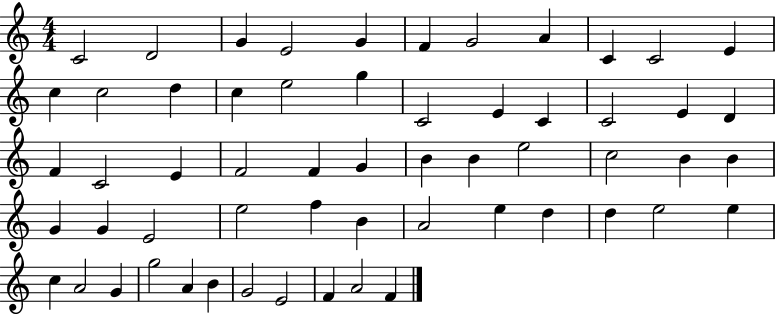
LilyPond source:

{
  \clef treble
  \numericTimeSignature
  \time 4/4
  \key c \major
  c'2 d'2 | g'4 e'2 g'4 | f'4 g'2 a'4 | c'4 c'2 e'4 | \break c''4 c''2 d''4 | c''4 e''2 g''4 | c'2 e'4 c'4 | c'2 e'4 d'4 | \break f'4 c'2 e'4 | f'2 f'4 g'4 | b'4 b'4 e''2 | c''2 b'4 b'4 | \break g'4 g'4 e'2 | e''2 f''4 b'4 | a'2 e''4 d''4 | d''4 e''2 e''4 | \break c''4 a'2 g'4 | g''2 a'4 b'4 | g'2 e'2 | f'4 a'2 f'4 | \break \bar "|."
}